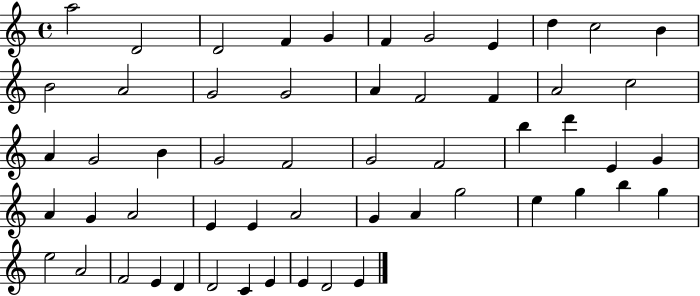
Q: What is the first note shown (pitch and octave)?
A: A5